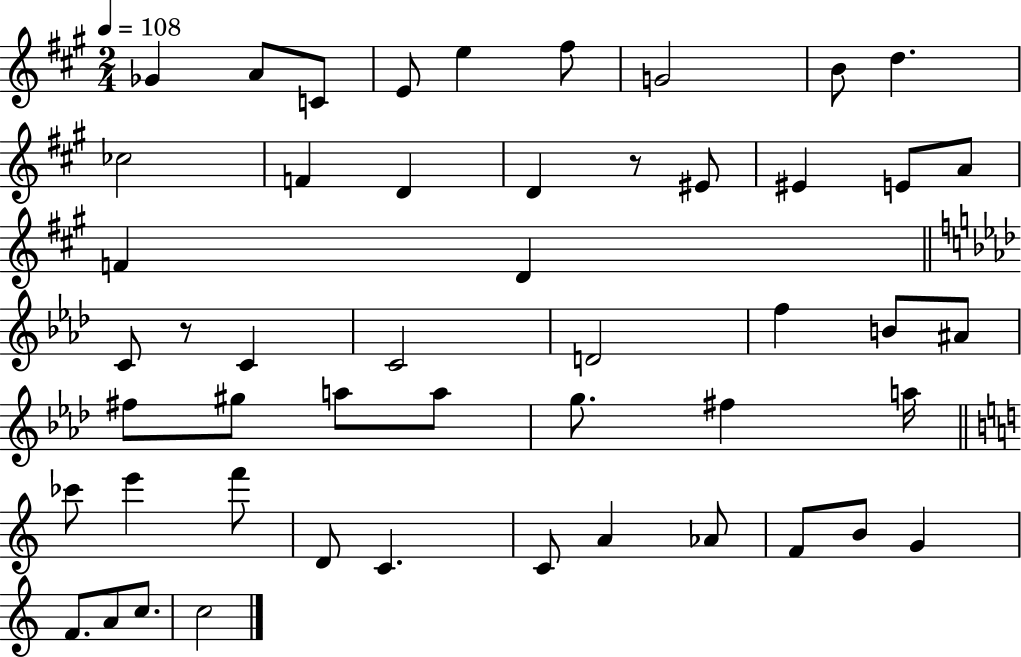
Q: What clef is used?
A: treble